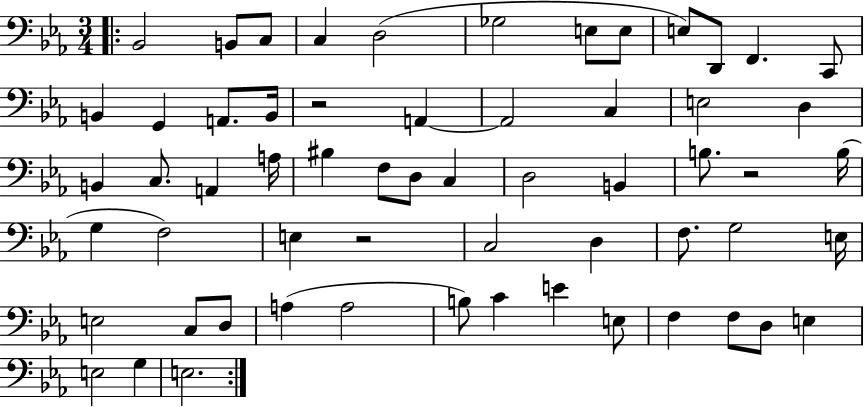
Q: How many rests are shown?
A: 3